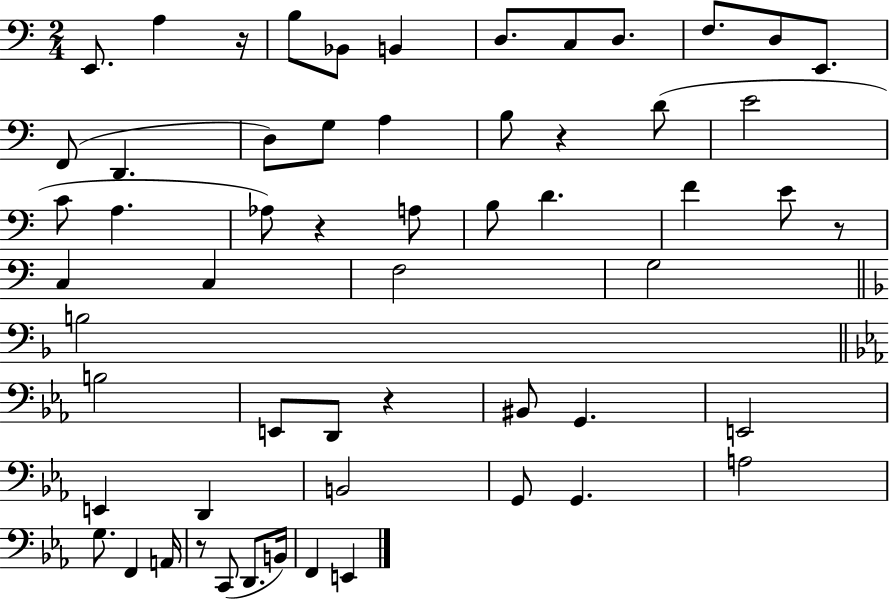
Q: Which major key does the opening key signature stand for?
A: C major